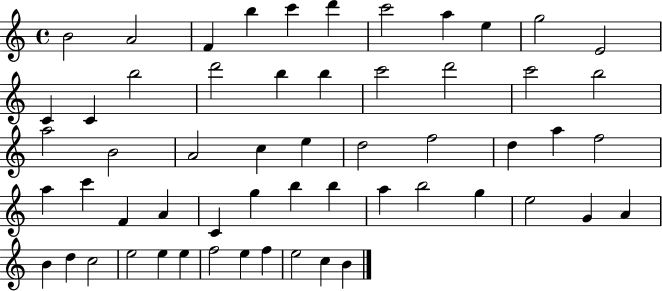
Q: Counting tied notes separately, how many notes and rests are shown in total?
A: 57